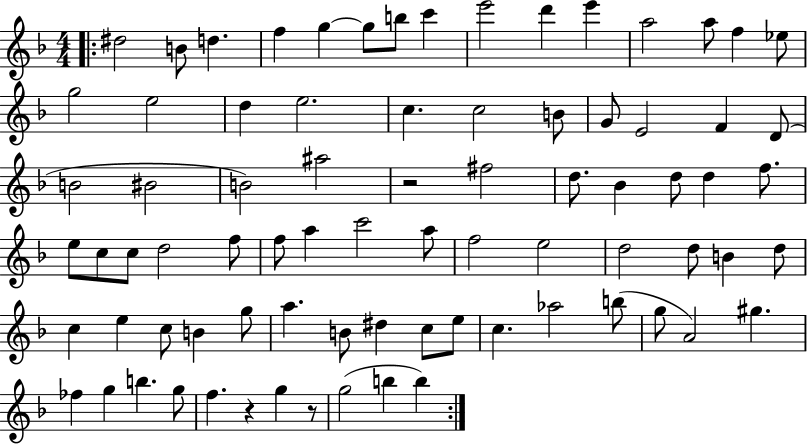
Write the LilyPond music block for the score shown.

{
  \clef treble
  \numericTimeSignature
  \time 4/4
  \key f \major
  \repeat volta 2 { \bar ".|:" dis''2 b'8 d''4. | f''4 g''4~ g''8 b''8 c'''4 | e'''2 d'''4 e'''4 | a''2 a''8 f''4 ees''8 | \break g''2 e''2 | d''4 e''2. | c''4. c''2 b'8 | g'8 e'2 f'4 d'8( | \break b'2 bis'2 | b'2) ais''2 | r2 fis''2 | d''8. bes'4 d''8 d''4 f''8. | \break e''8 c''8 c''8 d''2 f''8 | f''8 a''4 c'''2 a''8 | f''2 e''2 | d''2 d''8 b'4 d''8 | \break c''4 e''4 c''8 b'4 g''8 | a''4. b'8 dis''4 c''8 e''8 | c''4. aes''2 b''8( | g''8 a'2) gis''4. | \break fes''4 g''4 b''4. g''8 | f''4. r4 g''4 r8 | g''2( b''4 b''4) | }
}